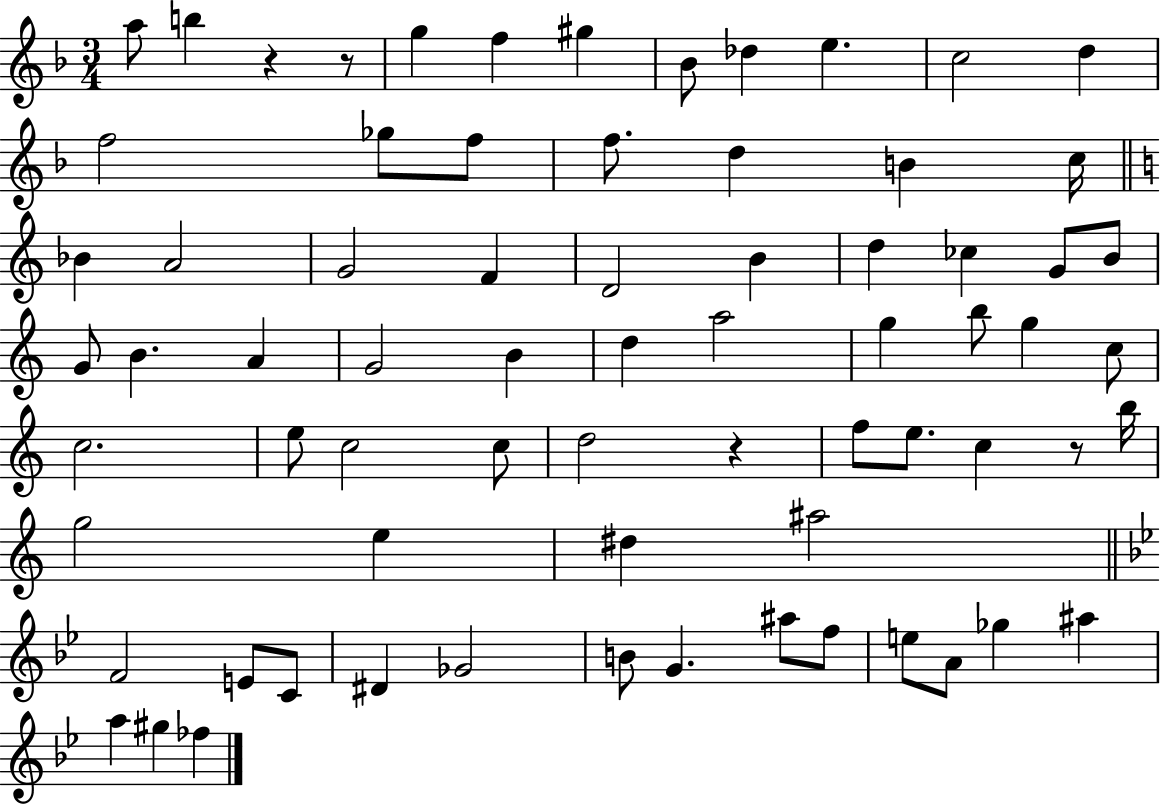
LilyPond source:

{
  \clef treble
  \numericTimeSignature
  \time 3/4
  \key f \major
  a''8 b''4 r4 r8 | g''4 f''4 gis''4 | bes'8 des''4 e''4. | c''2 d''4 | \break f''2 ges''8 f''8 | f''8. d''4 b'4 c''16 | \bar "||" \break \key a \minor bes'4 a'2 | g'2 f'4 | d'2 b'4 | d''4 ces''4 g'8 b'8 | \break g'8 b'4. a'4 | g'2 b'4 | d''4 a''2 | g''4 b''8 g''4 c''8 | \break c''2. | e''8 c''2 c''8 | d''2 r4 | f''8 e''8. c''4 r8 b''16 | \break g''2 e''4 | dis''4 ais''2 | \bar "||" \break \key bes \major f'2 e'8 c'8 | dis'4 ges'2 | b'8 g'4. ais''8 f''8 | e''8 a'8 ges''4 ais''4 | \break a''4 gis''4 fes''4 | \bar "|."
}